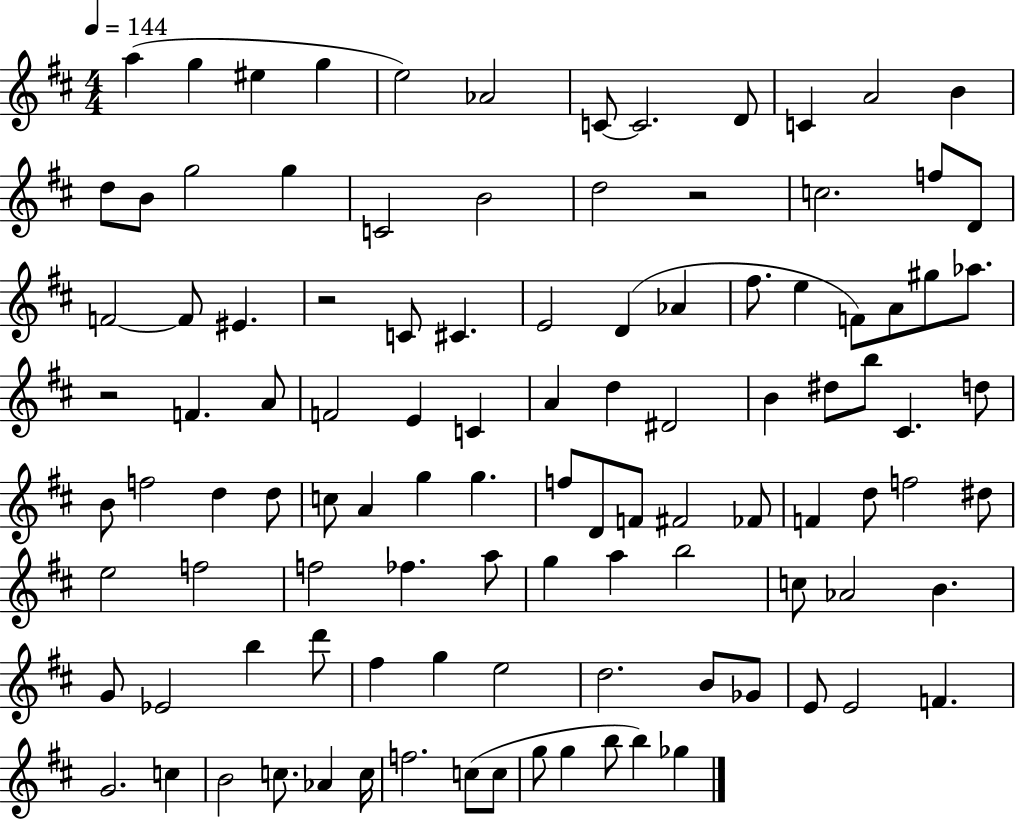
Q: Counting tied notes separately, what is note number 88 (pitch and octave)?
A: E4